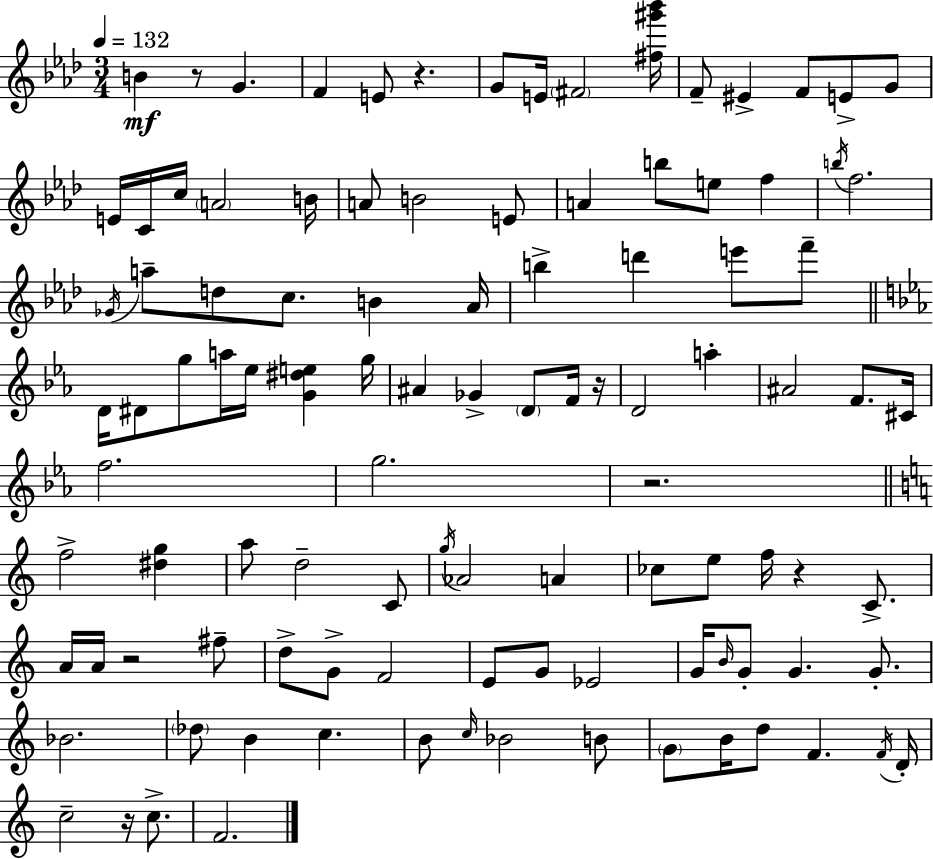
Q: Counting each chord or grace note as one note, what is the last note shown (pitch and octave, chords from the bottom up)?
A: F4